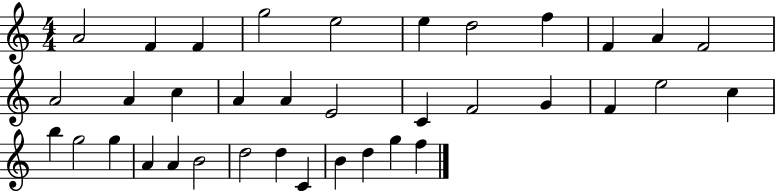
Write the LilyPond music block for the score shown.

{
  \clef treble
  \numericTimeSignature
  \time 4/4
  \key c \major
  a'2 f'4 f'4 | g''2 e''2 | e''4 d''2 f''4 | f'4 a'4 f'2 | \break a'2 a'4 c''4 | a'4 a'4 e'2 | c'4 f'2 g'4 | f'4 e''2 c''4 | \break b''4 g''2 g''4 | a'4 a'4 b'2 | d''2 d''4 c'4 | b'4 d''4 g''4 f''4 | \break \bar "|."
}